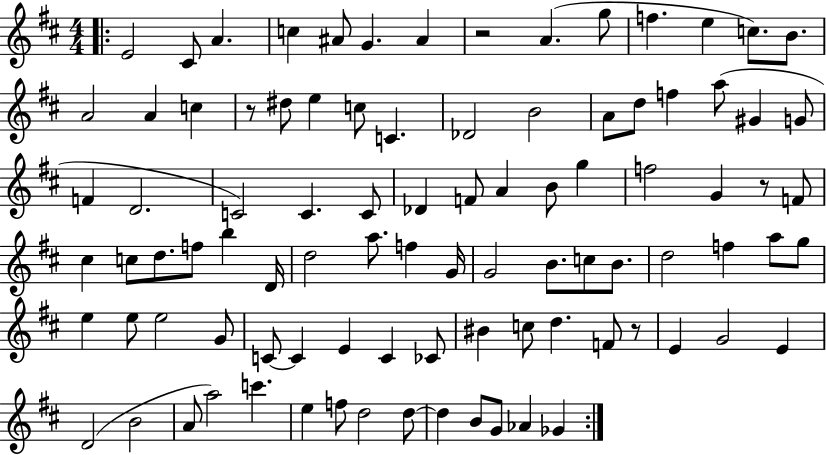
X:1
T:
M:4/4
L:1/8
K:D
|: E4 C A3 | =c2 ^A G3 ^A2 | z4 (A3 g | =f3 e2 =c3/2) B3/2 |
A4 A2 =c2 | z ^d e2 =c =C3 | _D4 B4 | A d =f2 (a ^G2 =G |
=F2 D6 | =C4) =C3 =C | _D2 =F A2 B g2 | =f4 G2 z =F |
c2 =c d3/2 =f b2 D/2 | d4 a3/2 =f2 G/2 | G4 B3/2 =c B3/2 | d4 =f2 a g |
e2 e e4 G | =C- =C2 E2 =C2 _C | ^B2 =c d3 =F z | E2 G4 E2 |
(D4 B4 | A a4) =c'3 | e2 =f d4 d- | d2 B G _A2 _G2 :|